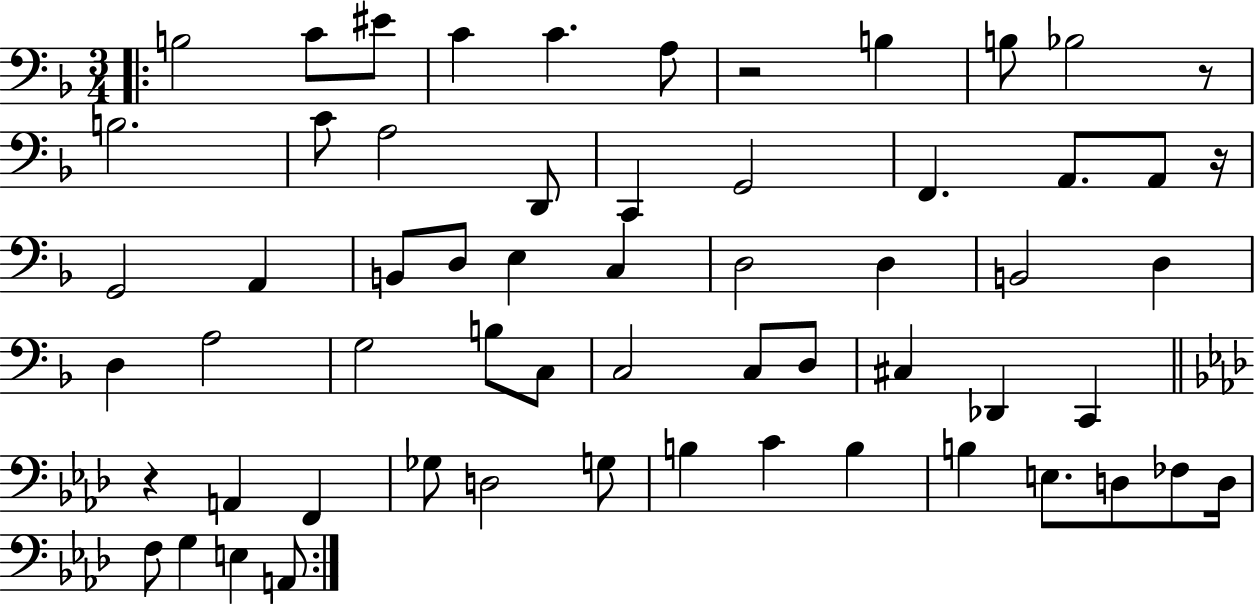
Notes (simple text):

B3/h C4/e E#4/e C4/q C4/q. A3/e R/h B3/q B3/e Bb3/h R/e B3/h. C4/e A3/h D2/e C2/q G2/h F2/q. A2/e. A2/e R/s G2/h A2/q B2/e D3/e E3/q C3/q D3/h D3/q B2/h D3/q D3/q A3/h G3/h B3/e C3/e C3/h C3/e D3/e C#3/q Db2/q C2/q R/q A2/q F2/q Gb3/e D3/h G3/e B3/q C4/q B3/q B3/q E3/e. D3/e Fb3/e D3/s F3/e G3/q E3/q A2/e